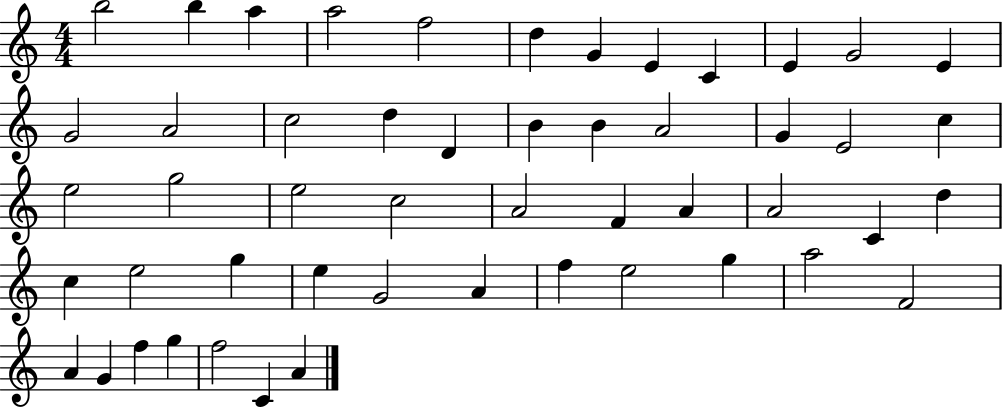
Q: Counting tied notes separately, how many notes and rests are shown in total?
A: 51